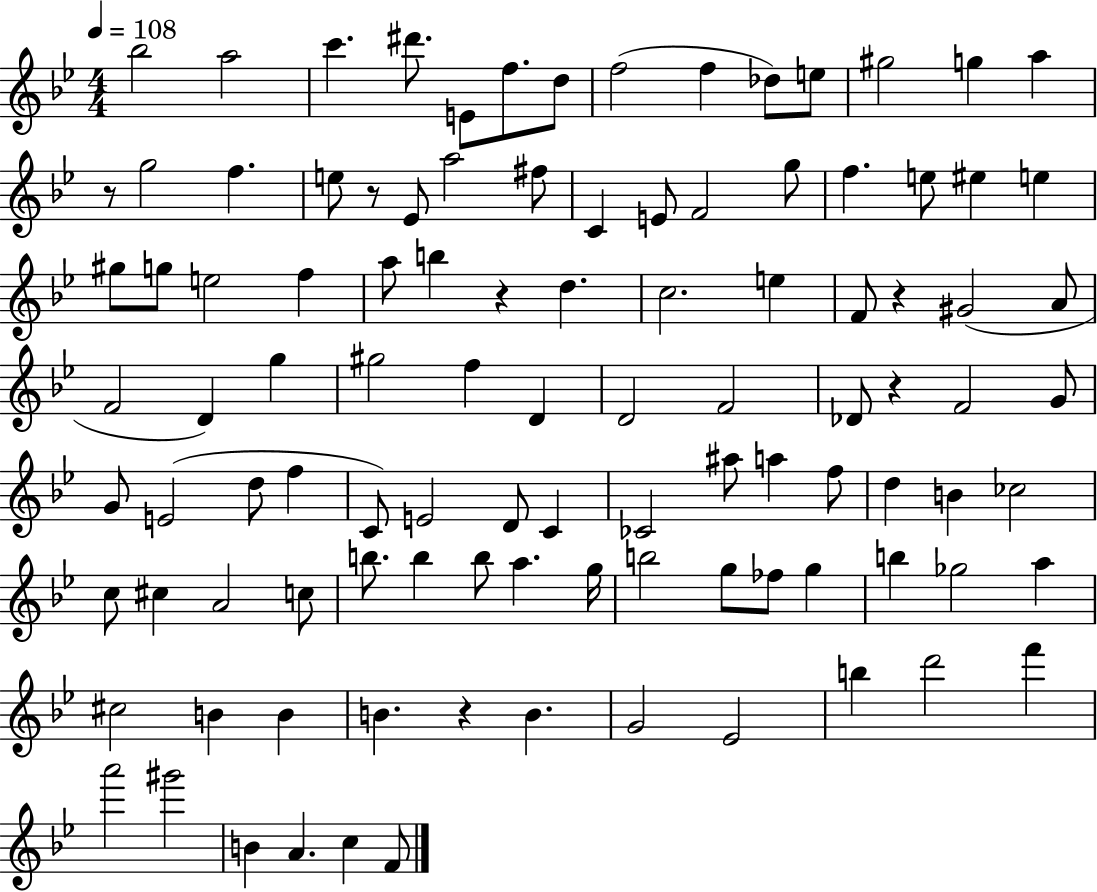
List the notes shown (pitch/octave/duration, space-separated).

Bb5/h A5/h C6/q. D#6/e. E4/e F5/e. D5/e F5/h F5/q Db5/e E5/e G#5/h G5/q A5/q R/e G5/h F5/q. E5/e R/e Eb4/e A5/h F#5/e C4/q E4/e F4/h G5/e F5/q. E5/e E#5/q E5/q G#5/e G5/e E5/h F5/q A5/e B5/q R/q D5/q. C5/h. E5/q F4/e R/q G#4/h A4/e F4/h D4/q G5/q G#5/h F5/q D4/q D4/h F4/h Db4/e R/q F4/h G4/e G4/e E4/h D5/e F5/q C4/e E4/h D4/e C4/q Cb4/h A#5/e A5/q F5/e D5/q B4/q Cb5/h C5/e C#5/q A4/h C5/e B5/e. B5/q B5/e A5/q. G5/s B5/h G5/e Fb5/e G5/q B5/q Gb5/h A5/q C#5/h B4/q B4/q B4/q. R/q B4/q. G4/h Eb4/h B5/q D6/h F6/q A6/h G#6/h B4/q A4/q. C5/q F4/e